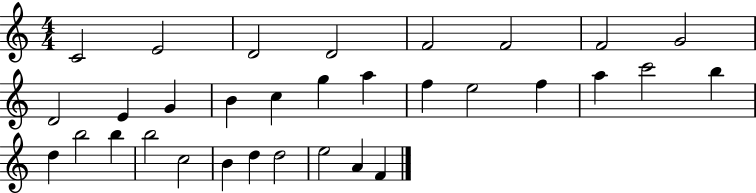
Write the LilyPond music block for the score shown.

{
  \clef treble
  \numericTimeSignature
  \time 4/4
  \key c \major
  c'2 e'2 | d'2 d'2 | f'2 f'2 | f'2 g'2 | \break d'2 e'4 g'4 | b'4 c''4 g''4 a''4 | f''4 e''2 f''4 | a''4 c'''2 b''4 | \break d''4 b''2 b''4 | b''2 c''2 | b'4 d''4 d''2 | e''2 a'4 f'4 | \break \bar "|."
}